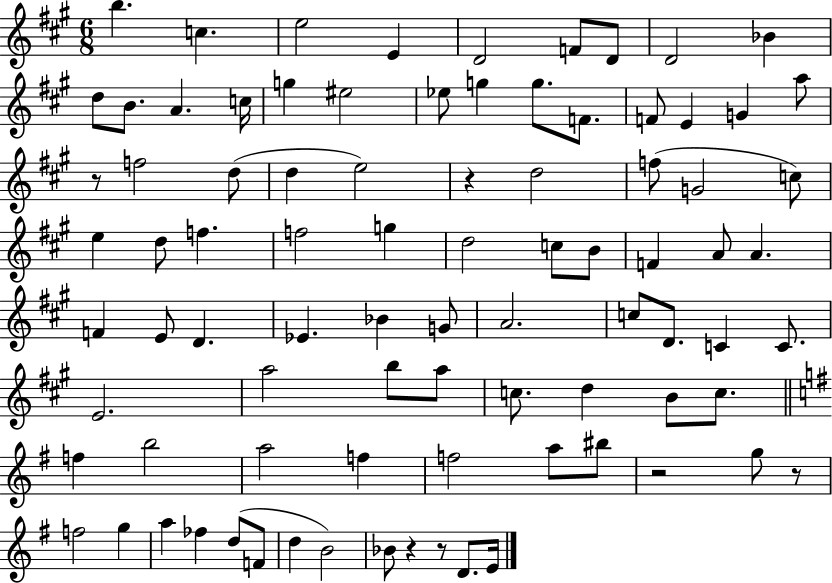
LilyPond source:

{
  \clef treble
  \numericTimeSignature
  \time 6/8
  \key a \major
  b''4. c''4. | e''2 e'4 | d'2 f'8 d'8 | d'2 bes'4 | \break d''8 b'8. a'4. c''16 | g''4 eis''2 | ees''8 g''4 g''8. f'8. | f'8 e'4 g'4 a''8 | \break r8 f''2 d''8( | d''4 e''2) | r4 d''2 | f''8( g'2 c''8) | \break e''4 d''8 f''4. | f''2 g''4 | d''2 c''8 b'8 | f'4 a'8 a'4. | \break f'4 e'8 d'4. | ees'4. bes'4 g'8 | a'2. | c''8 d'8. c'4 c'8. | \break e'2. | a''2 b''8 a''8 | c''8. d''4 b'8 c''8. | \bar "||" \break \key g \major f''4 b''2 | a''2 f''4 | f''2 a''8 bis''8 | r2 g''8 r8 | \break f''2 g''4 | a''4 fes''4 d''8( f'8 | d''4 b'2) | bes'8 r4 r8 d'8. e'16 | \break \bar "|."
}